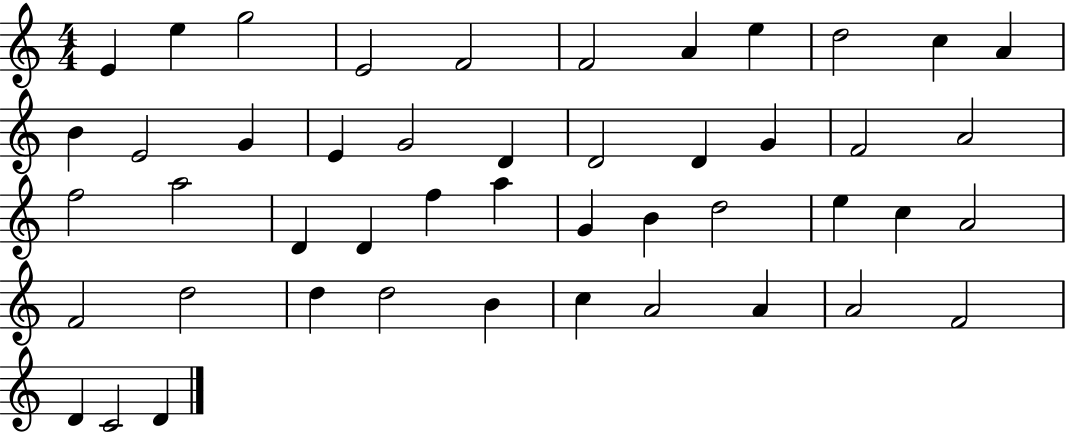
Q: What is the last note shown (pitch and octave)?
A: D4